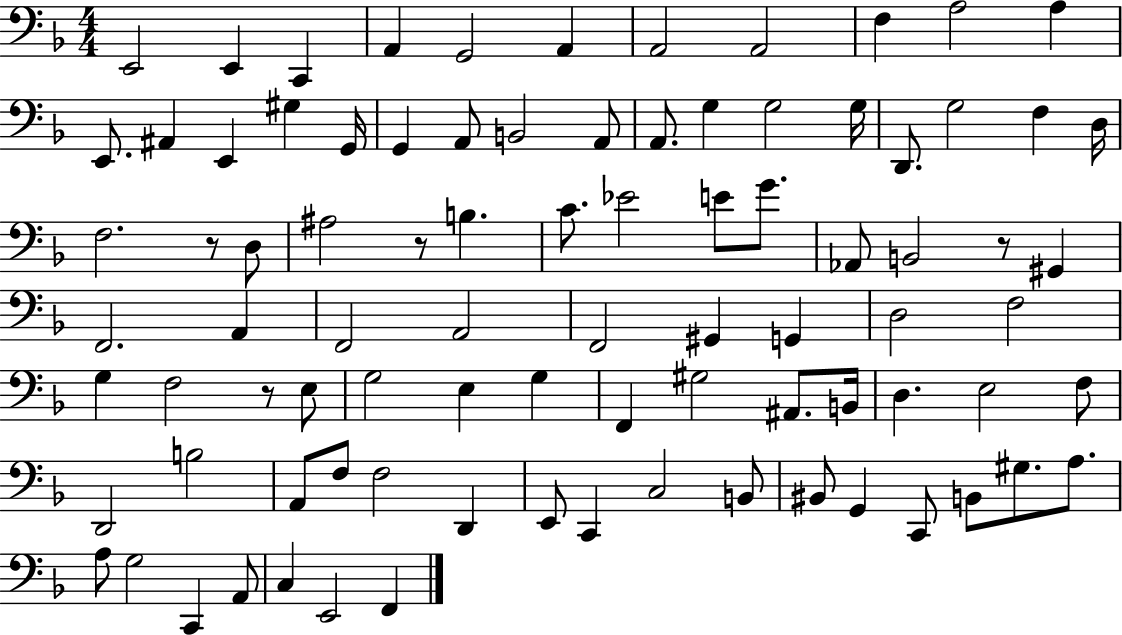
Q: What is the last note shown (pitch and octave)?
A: F2